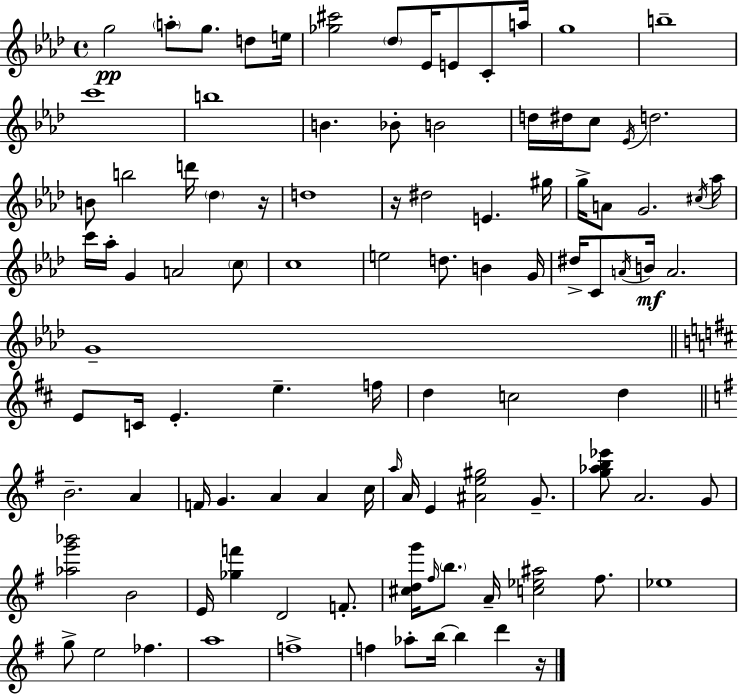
{
  \clef treble
  \time 4/4
  \defaultTimeSignature
  \key aes \major
  g''2\pp \parenthesize a''8-. g''8. d''8 e''16 | <ges'' cis'''>2 \parenthesize des''8 ees'16 e'8 c'8-. a''16 | g''1 | b''1-- | \break c'''1 | b''1 | b'4. bes'8-. b'2 | d''16 dis''16 c''8 \acciaccatura { ees'16 } d''2. | \break b'8 b''2 d'''16 \parenthesize des''4 r16 | d''1 | r16 dis''2 e'4. gis''16 | g''16-> a'8 g'2. \acciaccatura { cis''16 } aes''16 | \break c'''16 aes''16-. g'4 a'2 \parenthesize c''8 | c''1 | e''2 d''8. b'4 g'16 | dis''16-> c'8 \acciaccatura { a'16 }\mf b'16 a'2. | \break g'1-- | \bar "||" \break \key b \minor e'8 c'16 e'4.-. e''4.-- f''16 | d''4 c''2 d''4 | \bar "||" \break \key e \minor b'2.-- a'4 | f'16 g'4. a'4 a'4 c''16 | \grace { a''16 } a'16 e'4 <ais' e'' gis''>2 g'8.-- | <g'' aes'' b'' ees'''>8 a'2. g'8 | \break <aes'' g''' bes'''>2 b'2 | e'16 <ges'' f'''>4 d'2 f'8.-. | <cis'' d'' g'''>16 \grace { fis''16 } \parenthesize b''8. a'16-- <c'' ees'' ais''>2 fis''8. | ees''1 | \break g''8-> e''2 fes''4. | a''1 | f''1-> | f''4 aes''8-. b''16~ b''4 d'''4 r16 | \break \bar "|."
}